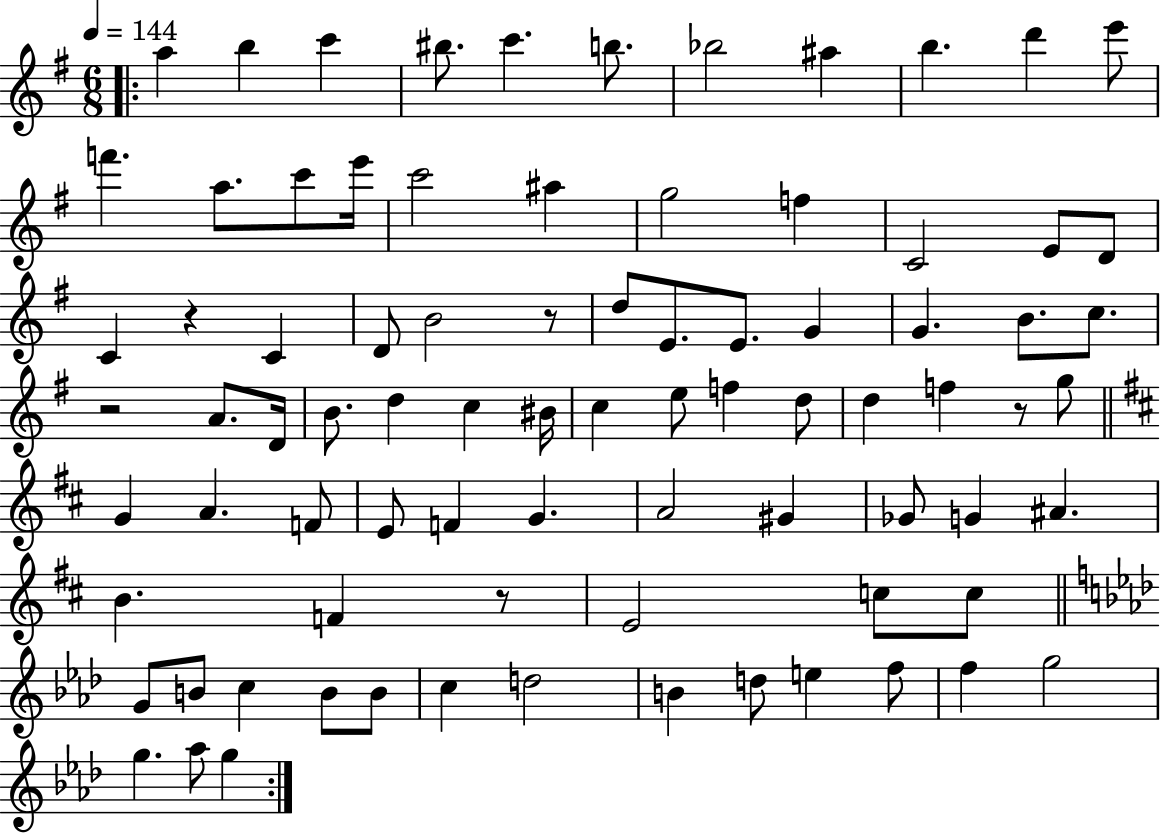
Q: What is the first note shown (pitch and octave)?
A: A5